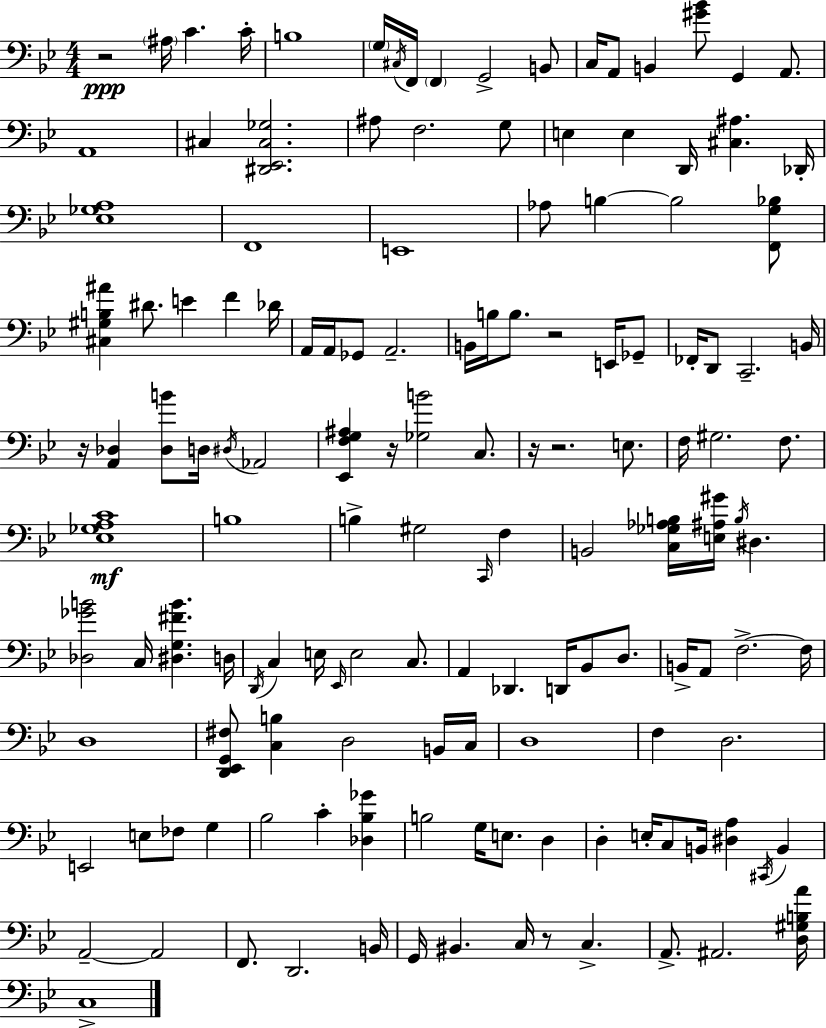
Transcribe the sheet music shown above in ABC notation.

X:1
T:
M:4/4
L:1/8
K:Bb clef=bass
!ppp!z4 ^A,/2 C3 .C/2 | =B,8 | G,/2 {/^C,/2} F,,/2 F,,2 !accent!G,,4 =B,, | C,/2 A,, =B,,2 [^G_B] =G,,2 A,,3/2 |
A,,8 | ^C,2 [^D,,E,,^C,_G,]6 | ^A, F,6 G, | =E,2 =E,2 D,,/2 [^C,^A,]3 ._D,,/2 |
[E,_G,A,]8 | F,,8 | =E,,8 | _A, =B,2- =B,4 [F,,G,_B,] |
[^C,^G,=B,^A]2 ^D3/2 =E2 F2 _D/2 | A,,/2 A,,/2 _G,, !tenuto!A,,6 | =B,,/2 =B,/2 =B,3/2 z4 =E,,/2 !tenuto!_G,, | ._F,,/2 D,, !tenuto!C,,6 =B,,/2 |
z/2 [A,,_D,]2 [_D,=B] =D,/2 {/^D,/2} _A,,4 | [E,,F,G,^A,]2 z/2 [_G,=B]4 C,3/2 | z/2 z6 =E,3/2 | F,/2 ^G,6 F,3/2 |
!mf![E,_G,A,C]8 | =B,8 | !accent!=B,2 ^G,4 {C,,/2} F,2 | =B,,4 [C,_G,_A,=B,]/2 [=E,^A,^G]/2 {/=B,/2} ^D,3 |
[_D,_G=B]4 C,/2 [^D,=G,^F=B]3 =D,/2 | {/D,,/2} C,2 =E,/2 {_E,,/2} =E,4 C,3/2 | A,,2 _D,,3 =D,,/2 B,, =D,3/2 | !accent!=B,,/2 A,, !accent!F,6- F,/2 |
D,8 | [D,,E,,G,,^F,] [C,=B,]2 D,4 =B,,/2 C,/2 | D,8 | F,2 D,6 |
=E,,4 =E, _F, G,2 | B,4 .C2 [_D,B,_G]2 | =B,4 G,/2 =E,3/2 D,2 | .D,2 .=E,/2 C, =B,,/2 [^D,A,]2 {/^C,,/2} =B,,2 |
!tenuto!A,,4- A,,4 | F,,3/2 D,,6 =B,,/2 | G,,/2 ^B,,3 C,/2 z !accent!C,3 | !accent!A,,3/2 ^A,,6 [D,^G,=B,=A]/2 |
!accent!C,8 |]